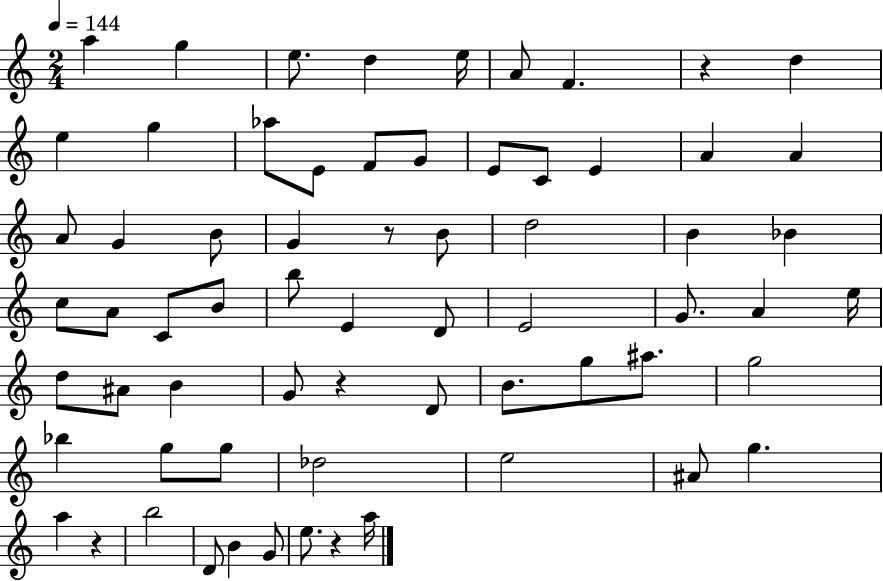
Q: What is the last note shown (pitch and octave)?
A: A5